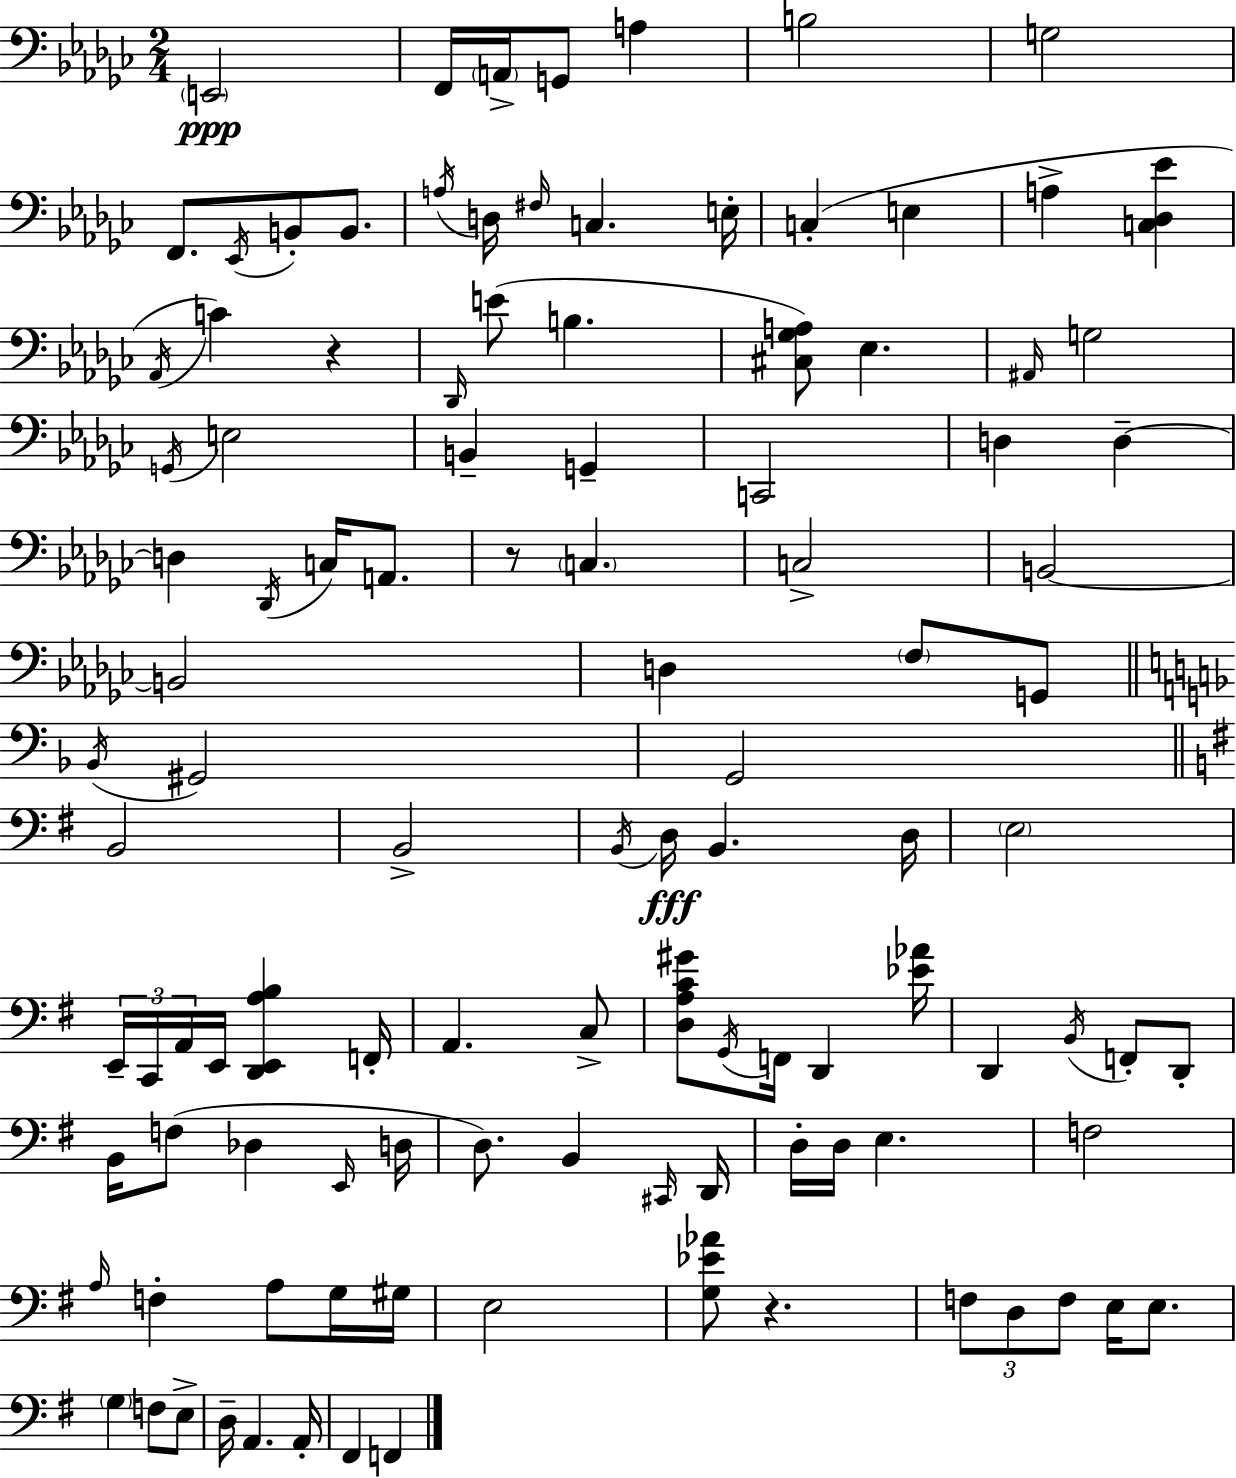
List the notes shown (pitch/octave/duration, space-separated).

E2/h F2/s A2/s G2/e A3/q B3/h G3/h F2/e. {Eb2/s} B2/e B2/e. {A3/s} D3/s {F#3/s} C3/q. E3/s C3/q E3/q A3/q [C3,Db3,Eb4]/q {Ab2/s} C4/q R/q {Db2/s} E4/e B3/q. [C#3,Gb3,A3]/e Eb3/q. {A#2/s} G3/h {G2/s} E3/h B2/q G2/q C2/h D3/q D3/q D3/q {Db2/s} C3/s A2/e. R/e C3/q. C3/h B2/h B2/h D3/q F3/e G2/e {Bb2/s} G#2/h G2/h B2/h B2/h {B2/s} D3/s B2/q. D3/s E3/h 3(E2/s C2/s A2/s) E2/s [D2,E2,A3,B3]/q F2/s A2/q. C3/e [D3,A3,C4,G#4]/e {G2/s} F2/s D2/q [Eb4,Ab4]/s D2/q {B2/s} F2/e D2/e B2/s F3/e Db3/q {E2/s} D3/s D3/e. B2/q {C#2/s} D2/s D3/s D3/s E3/q. F3/h {A3/s} F3/q A3/e G3/s G#3/s E3/h [G3,Eb4,Ab4]/e R/q. 3(F3/e D3/e F3/e) E3/s E3/e. G3/q F3/e E3/e D3/s A2/q. A2/s F#2/q F2/q